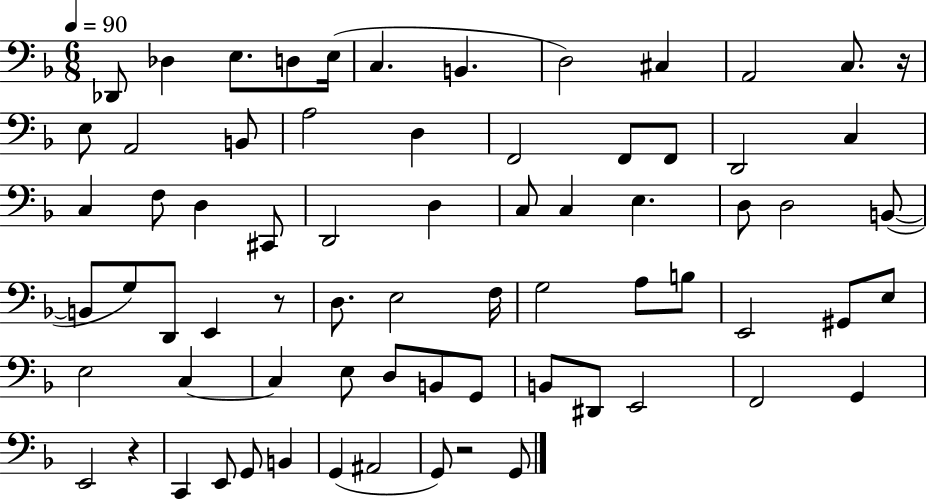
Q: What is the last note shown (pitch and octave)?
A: G2